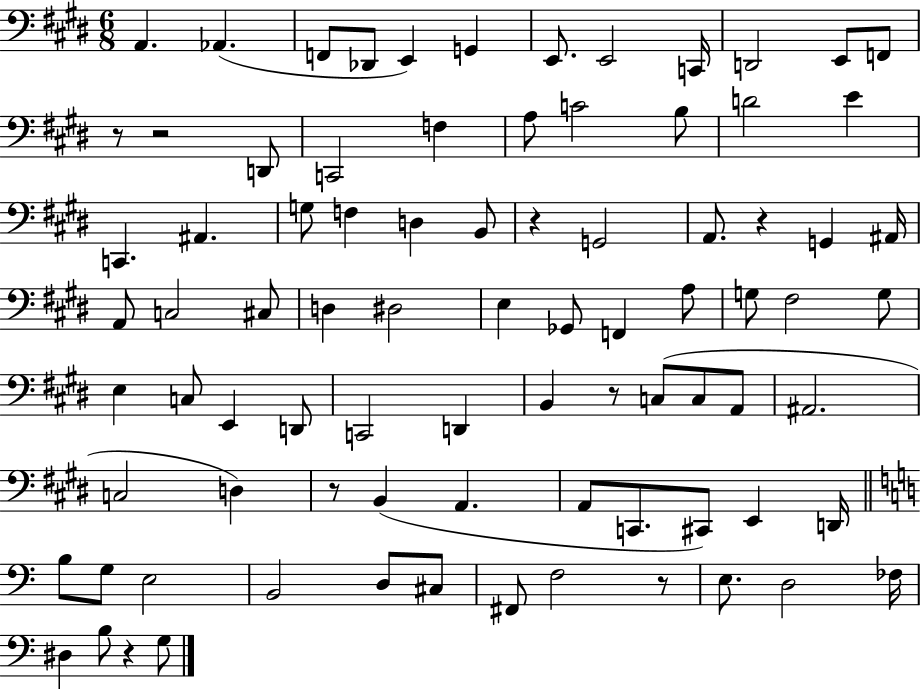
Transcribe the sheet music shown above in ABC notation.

X:1
T:
M:6/8
L:1/8
K:E clef=bass
A,,3 (_A,,3 | =F,, _D,, E,,2) =G,,2 | E,,3/2 E,,4 =C,,/2 | =D,,4 E,, =F,, |
z z4 =D,, | =C,,4 =F,2 | A, =C4 B, | =D4 E2 |
=C,,3 ^A,,3 | =G, =F,2 =D,2 B,, | z2 =G,,4 | A,,3/2 z2 =G,,2 ^A,,/2 |
A,, =C,4 ^C, | =D,2 ^D,4 | E,2 _G,, =F,,2 A, | =G, F,4 =G, |
E,2 =C, E,,2 =D,, | =C,,4 =D,,2 | B,,2 z (=C, =C, A,, | ^A,,6 |
=C,4 =D,2) | z (B,,2 A,,3 | A,, =C,,3/2 ^C,,) E,,2 =D,,/2 ||
K:C clef=bass
B, G, E,4 | B,,4 D, ^C, | ^F,, =F,4 z | E,3/2 D,4 _F,/2 |
^D,2 B, z2 G, |]